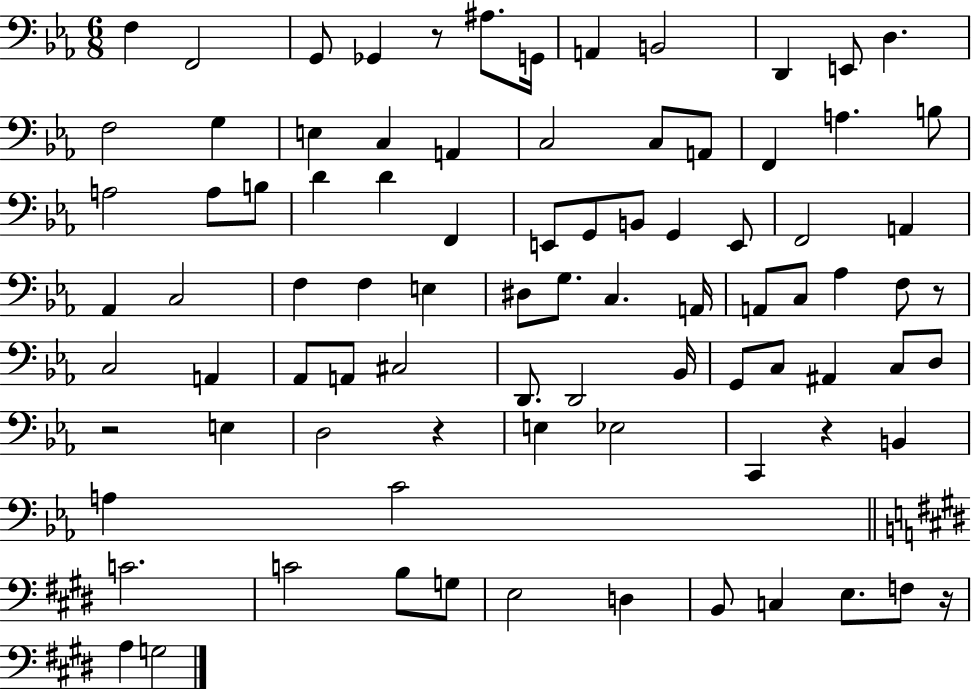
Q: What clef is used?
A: bass